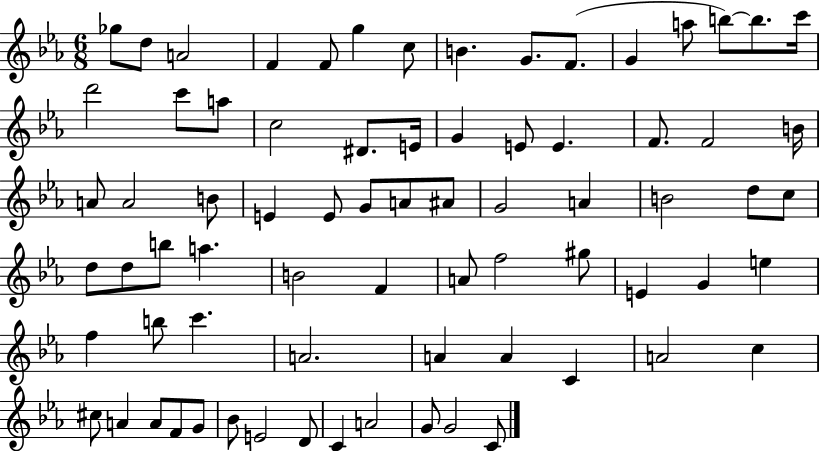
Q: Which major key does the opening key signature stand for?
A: Eb major